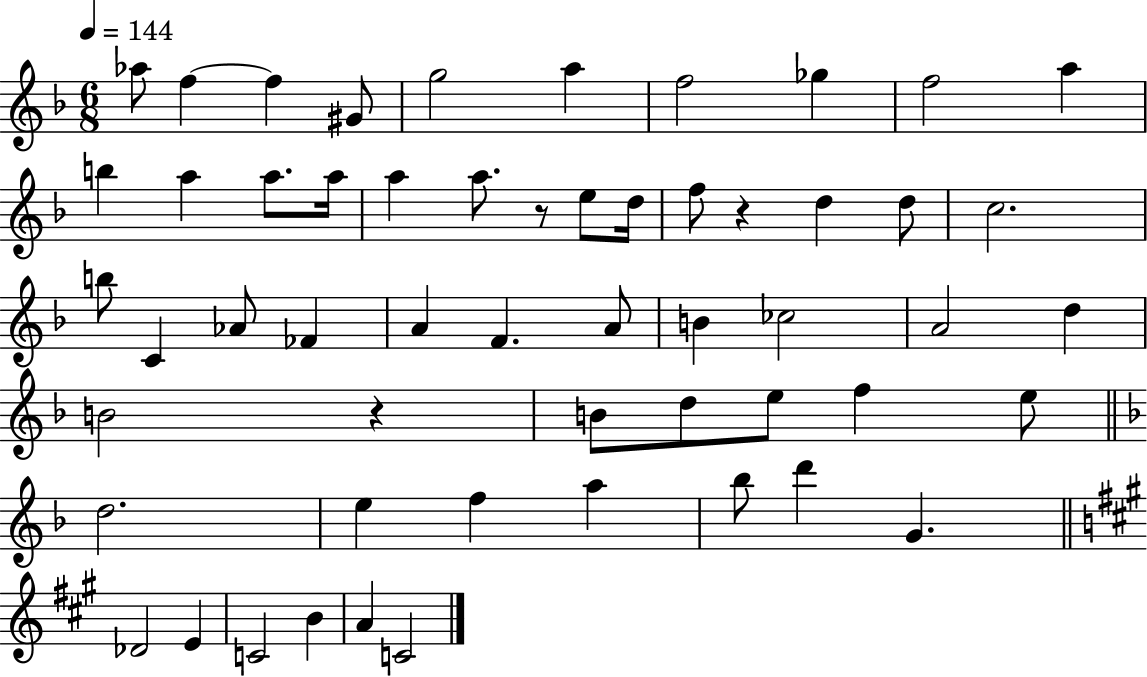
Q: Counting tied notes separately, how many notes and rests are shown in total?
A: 55